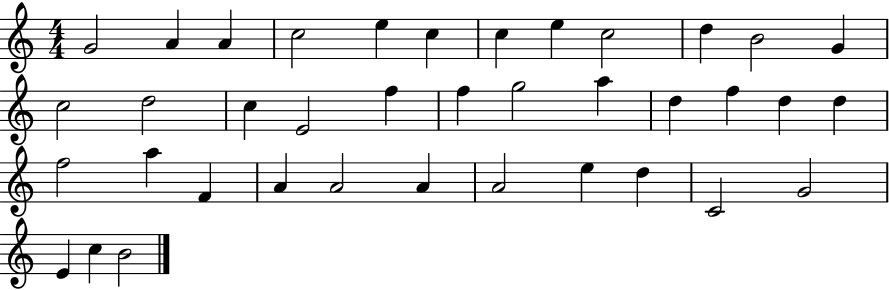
{
  \clef treble
  \numericTimeSignature
  \time 4/4
  \key c \major
  g'2 a'4 a'4 | c''2 e''4 c''4 | c''4 e''4 c''2 | d''4 b'2 g'4 | \break c''2 d''2 | c''4 e'2 f''4 | f''4 g''2 a''4 | d''4 f''4 d''4 d''4 | \break f''2 a''4 f'4 | a'4 a'2 a'4 | a'2 e''4 d''4 | c'2 g'2 | \break e'4 c''4 b'2 | \bar "|."
}